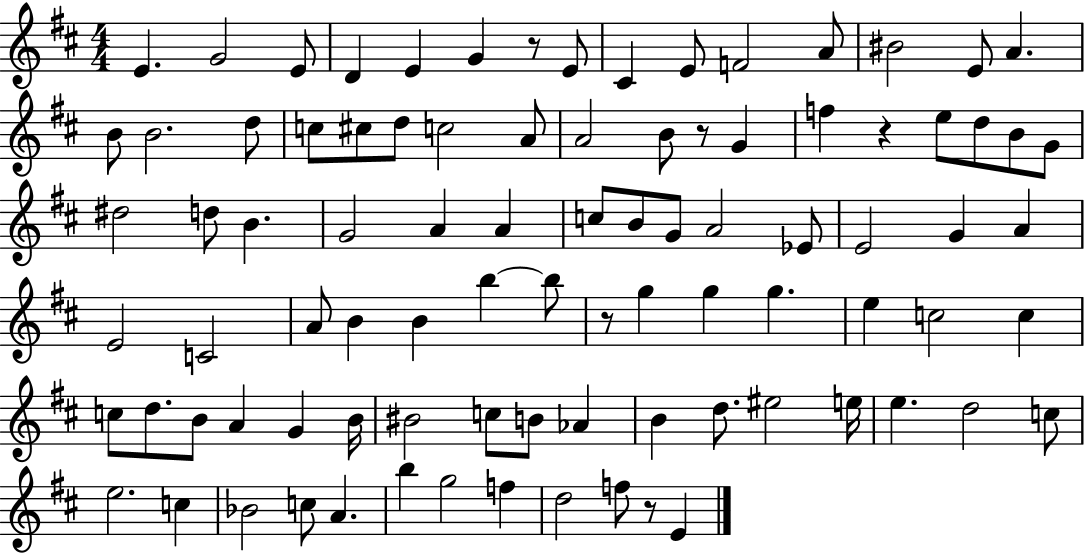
E4/q. G4/h E4/e D4/q E4/q G4/q R/e E4/e C#4/q E4/e F4/h A4/e B#4/h E4/e A4/q. B4/e B4/h. D5/e C5/e C#5/e D5/e C5/h A4/e A4/h B4/e R/e G4/q F5/q R/q E5/e D5/e B4/e G4/e D#5/h D5/e B4/q. G4/h A4/q A4/q C5/e B4/e G4/e A4/h Eb4/e E4/h G4/q A4/q E4/h C4/h A4/e B4/q B4/q B5/q B5/e R/e G5/q G5/q G5/q. E5/q C5/h C5/q C5/e D5/e. B4/e A4/q G4/q B4/s B#4/h C5/e B4/e Ab4/q B4/q D5/e. E#5/h E5/s E5/q. D5/h C5/e E5/h. C5/q Bb4/h C5/e A4/q. B5/q G5/h F5/q D5/h F5/e R/e E4/q